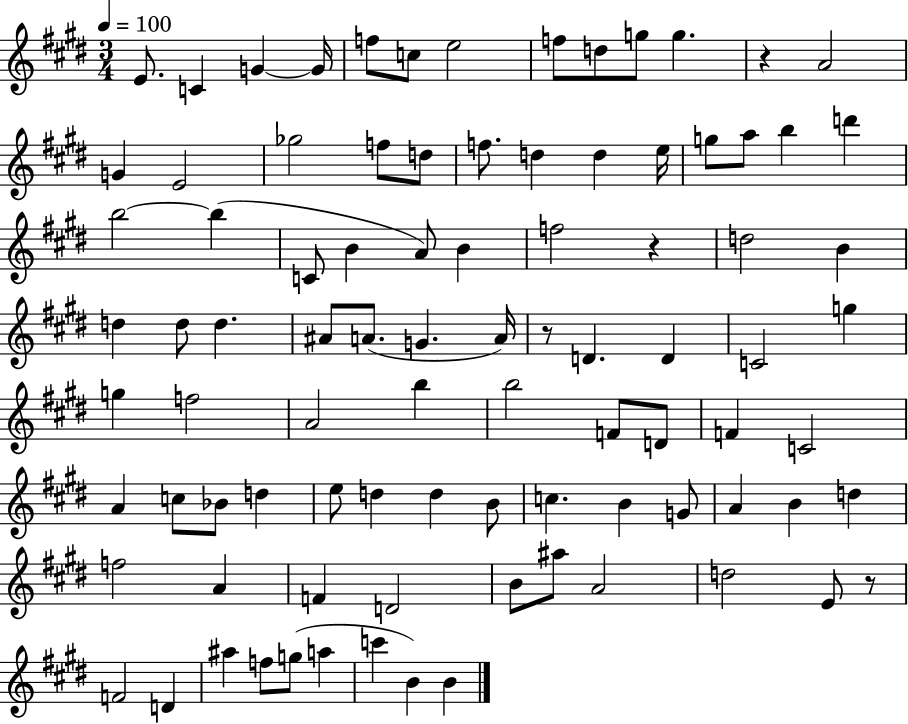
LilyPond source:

{
  \clef treble
  \numericTimeSignature
  \time 3/4
  \key e \major
  \tempo 4 = 100
  e'8. c'4 g'4~ g'16 | f''8 c''8 e''2 | f''8 d''8 g''8 g''4. | r4 a'2 | \break g'4 e'2 | ges''2 f''8 d''8 | f''8. d''4 d''4 e''16 | g''8 a''8 b''4 d'''4 | \break b''2~ b''4( | c'8 b'4 a'8) b'4 | f''2 r4 | d''2 b'4 | \break d''4 d''8 d''4. | ais'8 a'8.( g'4. a'16) | r8 d'4. d'4 | c'2 g''4 | \break g''4 f''2 | a'2 b''4 | b''2 f'8 d'8 | f'4 c'2 | \break a'4 c''8 bes'8 d''4 | e''8 d''4 d''4 b'8 | c''4. b'4 g'8 | a'4 b'4 d''4 | \break f''2 a'4 | f'4 d'2 | b'8 ais''8 a'2 | d''2 e'8 r8 | \break f'2 d'4 | ais''4 f''8 g''8( a''4 | c'''4 b'4) b'4 | \bar "|."
}